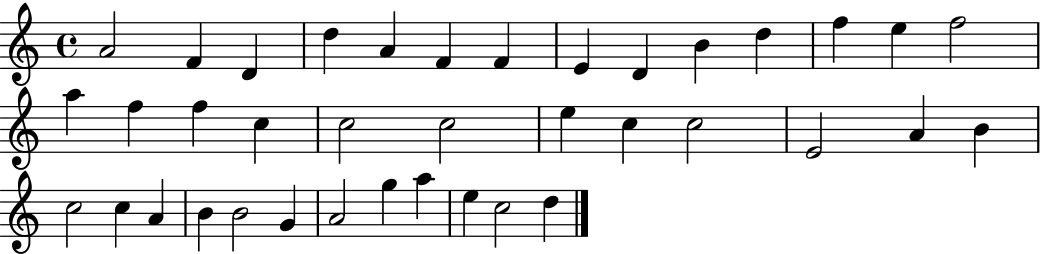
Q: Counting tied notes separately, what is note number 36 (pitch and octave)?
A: E5